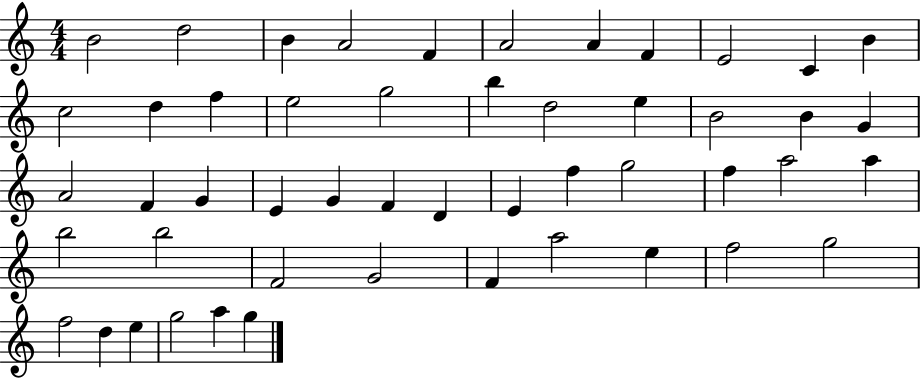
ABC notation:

X:1
T:
M:4/4
L:1/8
K:C
B4 d4 | B2 A4 F2 | A4 A2 F2 | E4 C2 B2 |
c4 d2 f2 | e4 g4 | b2 d4 e2 | B4 B2 G2 |
A4 F2 G2 | E2 G2 F2 D2 | E2 f2 g4 | f2 a4 a2 |
b4 b4 | F4 G4 | F2 a4 e2 | f4 g4 |
f4 d2 e2 | g4 a2 g2 |]